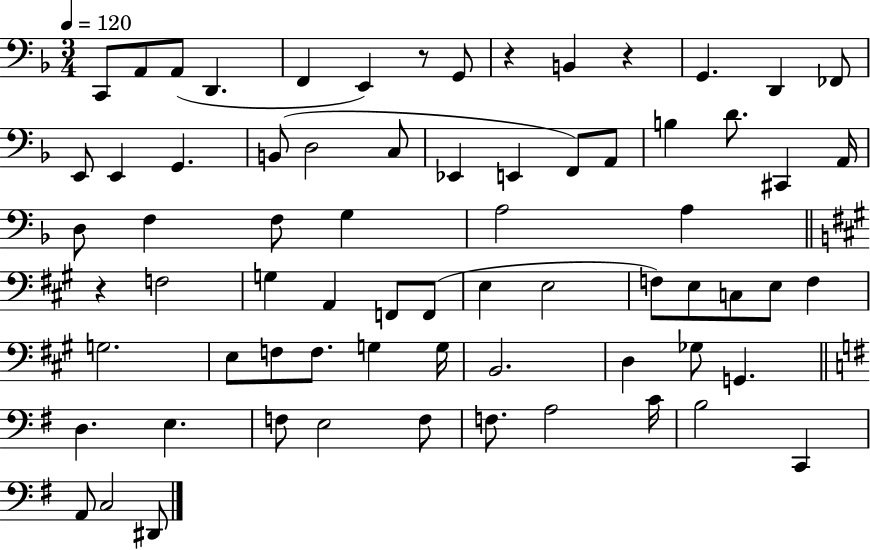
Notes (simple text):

C2/e A2/e A2/e D2/q. F2/q E2/q R/e G2/e R/q B2/q R/q G2/q. D2/q Fb2/e E2/e E2/q G2/q. B2/e D3/h C3/e Eb2/q E2/q F2/e A2/e B3/q D4/e. C#2/q A2/s D3/e F3/q F3/e G3/q A3/h A3/q R/q F3/h G3/q A2/q F2/e F2/e E3/q E3/h F3/e E3/e C3/e E3/e F3/q G3/h. E3/e F3/e F3/e. G3/q G3/s B2/h. D3/q Gb3/e G2/q. D3/q. E3/q. F3/e E3/h F3/e F3/e. A3/h C4/s B3/h C2/q A2/e C3/h D#2/e